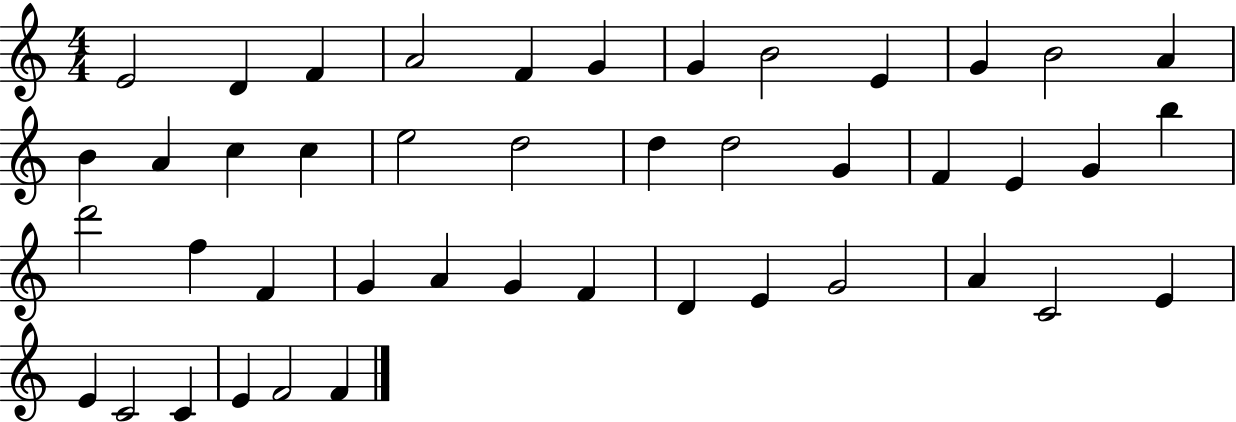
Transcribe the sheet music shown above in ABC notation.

X:1
T:
M:4/4
L:1/8
K:C
E4 D2 F2 | A4 F2 G2 | G2 B4 E2 | G2 B4 A2 |
B2 A2 c2 c2 | e4 d4 | d2 d4 G2 | F2 E2 G2 b2 |
d'4 f2 F2 | G2 A2 G2 F2 | D2 E2 G4 | A2 C4 E2 |
E2 C4 C2 | E2 F4 F2 |]